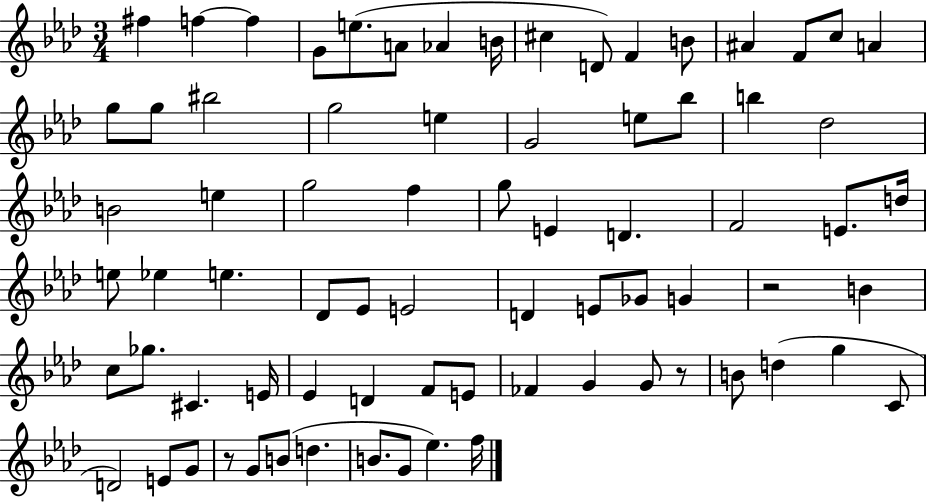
F#5/q F5/q F5/q G4/e E5/e. A4/e Ab4/q B4/s C#5/q D4/e F4/q B4/e A#4/q F4/e C5/e A4/q G5/e G5/e B#5/h G5/h E5/q G4/h E5/e Bb5/e B5/q Db5/h B4/h E5/q G5/h F5/q G5/e E4/q D4/q. F4/h E4/e. D5/s E5/e Eb5/q E5/q. Db4/e Eb4/e E4/h D4/q E4/e Gb4/e G4/q R/h B4/q C5/e Gb5/e. C#4/q. E4/s Eb4/q D4/q F4/e E4/e Fb4/q G4/q G4/e R/e B4/e D5/q G5/q C4/e D4/h E4/e G4/e R/e G4/e B4/e D5/q. B4/e. G4/e Eb5/q. F5/s